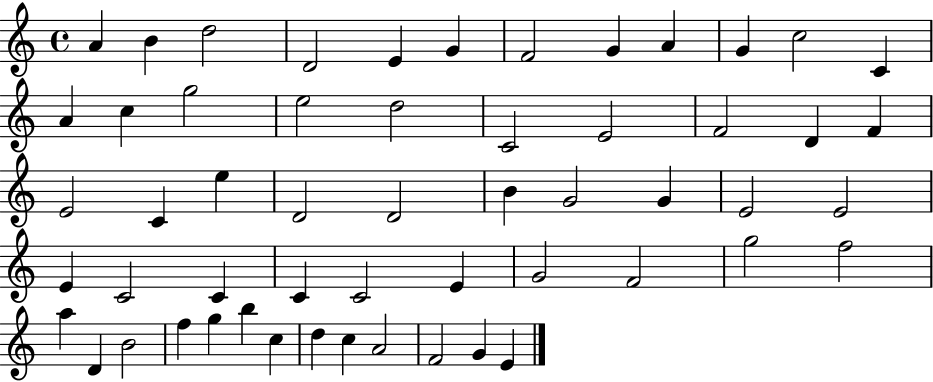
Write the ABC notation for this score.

X:1
T:
M:C
L:1/8
K:C
A2 B2 d4 | D4 E2 G2 | F4 G2 A2 | G2 c4 C2 |
A2 c2 g4 | e4 d4 | C4 E4 | F4 D2 F2 |
E4 C2 e2 | D4 D4 | B2 G4 G2 | E4 E4 |
E2 C4 C2 | C2 C4 E2 | G4 F4 | g4 f4 |
a2 D2 B4 | f2 g2 b2 c2 | d2 c2 A4 | F4 G2 E2 |]